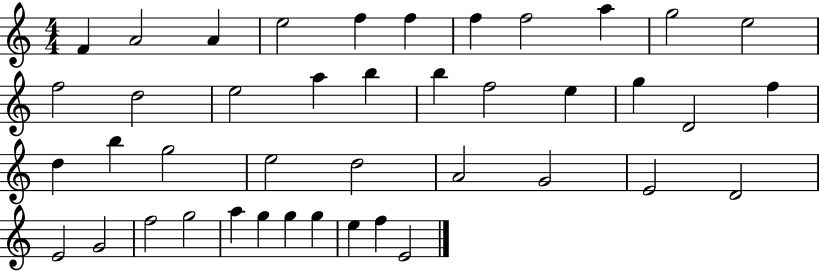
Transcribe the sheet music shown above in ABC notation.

X:1
T:
M:4/4
L:1/8
K:C
F2 A4 A2 | e4 f2 f2 | f2 f4 a2 | g4 e4 |
f4 d4 | e4 a2 b2 | b2 f4 e2 | g2 D4 f2 |
d2 b2 g4 | e4 d4 | A4 G4 | E4 D4 |
E4 G4 | f4 g4 | a2 g2 g2 g2 | e2 f2 E4 |]